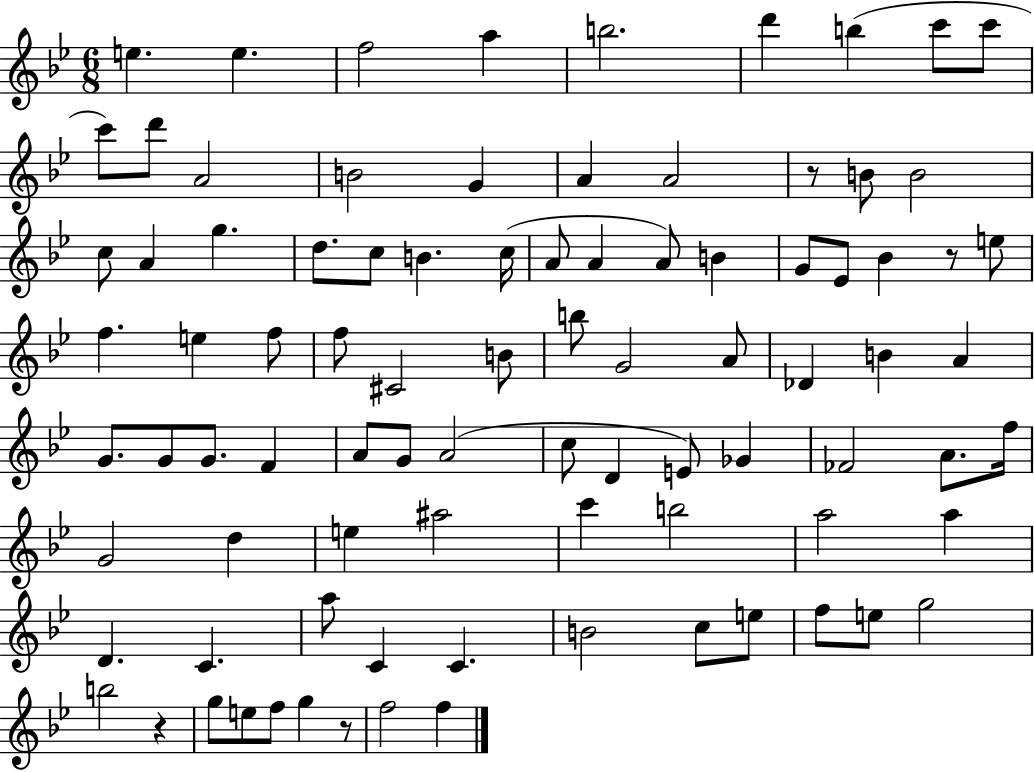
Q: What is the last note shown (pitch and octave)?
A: F5